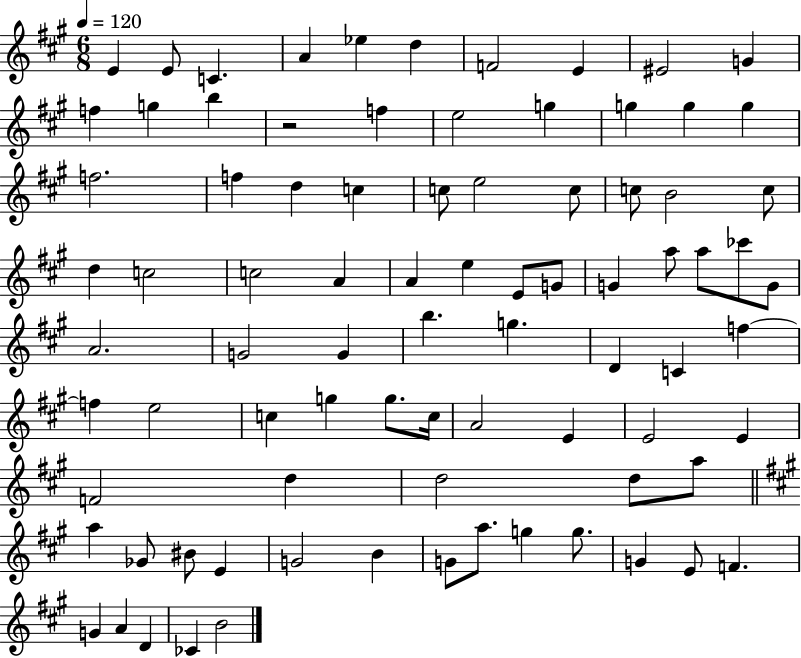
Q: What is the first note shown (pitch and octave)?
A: E4